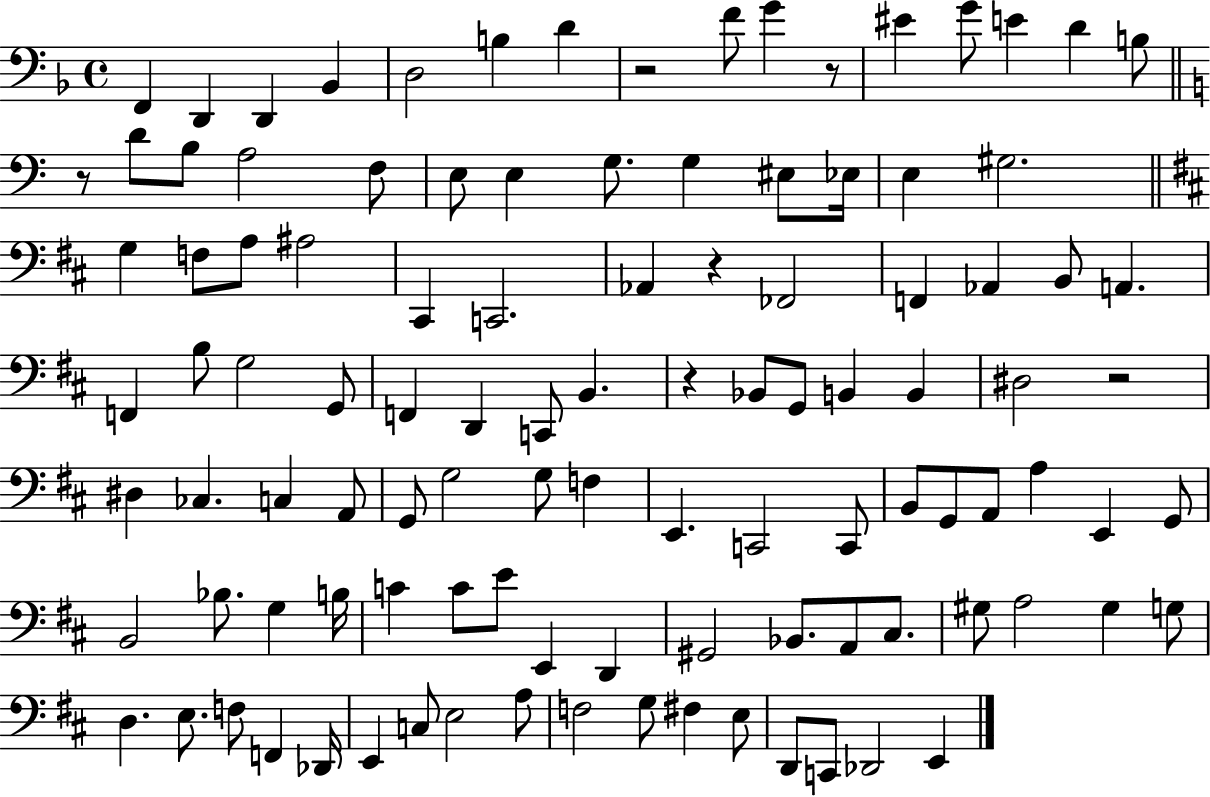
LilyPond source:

{
  \clef bass
  \time 4/4
  \defaultTimeSignature
  \key f \major
  f,4 d,4 d,4 bes,4 | d2 b4 d'4 | r2 f'8 g'4 r8 | eis'4 g'8 e'4 d'4 b8 | \break \bar "||" \break \key a \minor r8 d'8 b8 a2 f8 | e8 e4 g8. g4 eis8 ees16 | e4 gis2. | \bar "||" \break \key d \major g4 f8 a8 ais2 | cis,4 c,2. | aes,4 r4 fes,2 | f,4 aes,4 b,8 a,4. | \break f,4 b8 g2 g,8 | f,4 d,4 c,8 b,4. | r4 bes,8 g,8 b,4 b,4 | dis2 r2 | \break dis4 ces4. c4 a,8 | g,8 g2 g8 f4 | e,4. c,2 c,8 | b,8 g,8 a,8 a4 e,4 g,8 | \break b,2 bes8. g4 b16 | c'4 c'8 e'8 e,4 d,4 | gis,2 bes,8. a,8 cis8. | gis8 a2 gis4 g8 | \break d4. e8. f8 f,4 des,16 | e,4 c8 e2 a8 | f2 g8 fis4 e8 | d,8 c,8 des,2 e,4 | \break \bar "|."
}